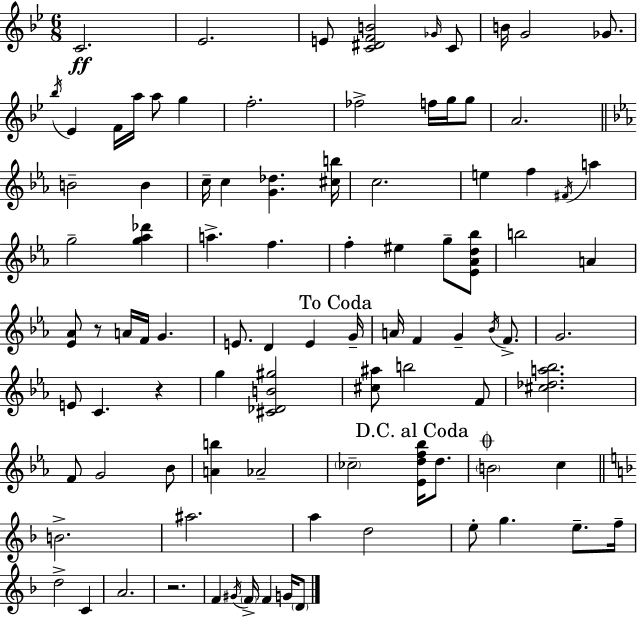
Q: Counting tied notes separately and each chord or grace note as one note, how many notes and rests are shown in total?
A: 94